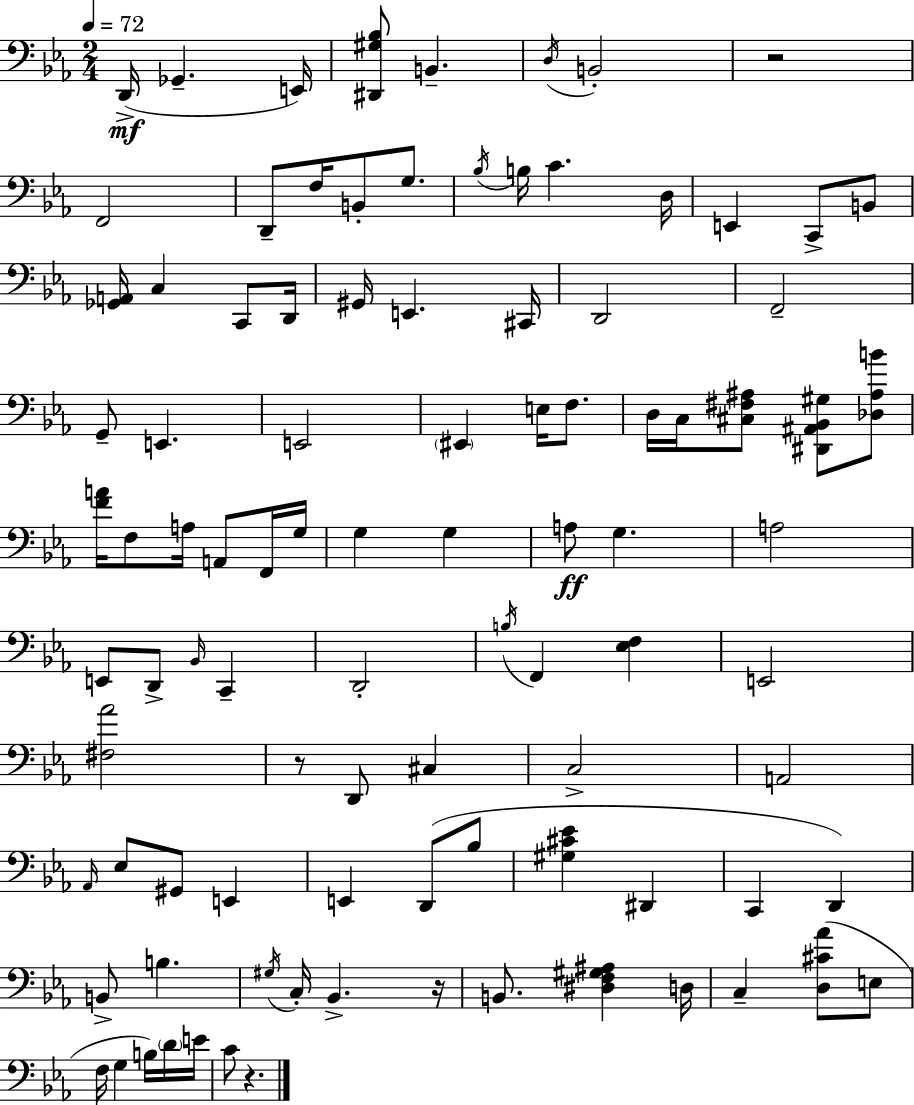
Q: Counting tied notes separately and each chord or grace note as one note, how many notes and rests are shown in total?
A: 96